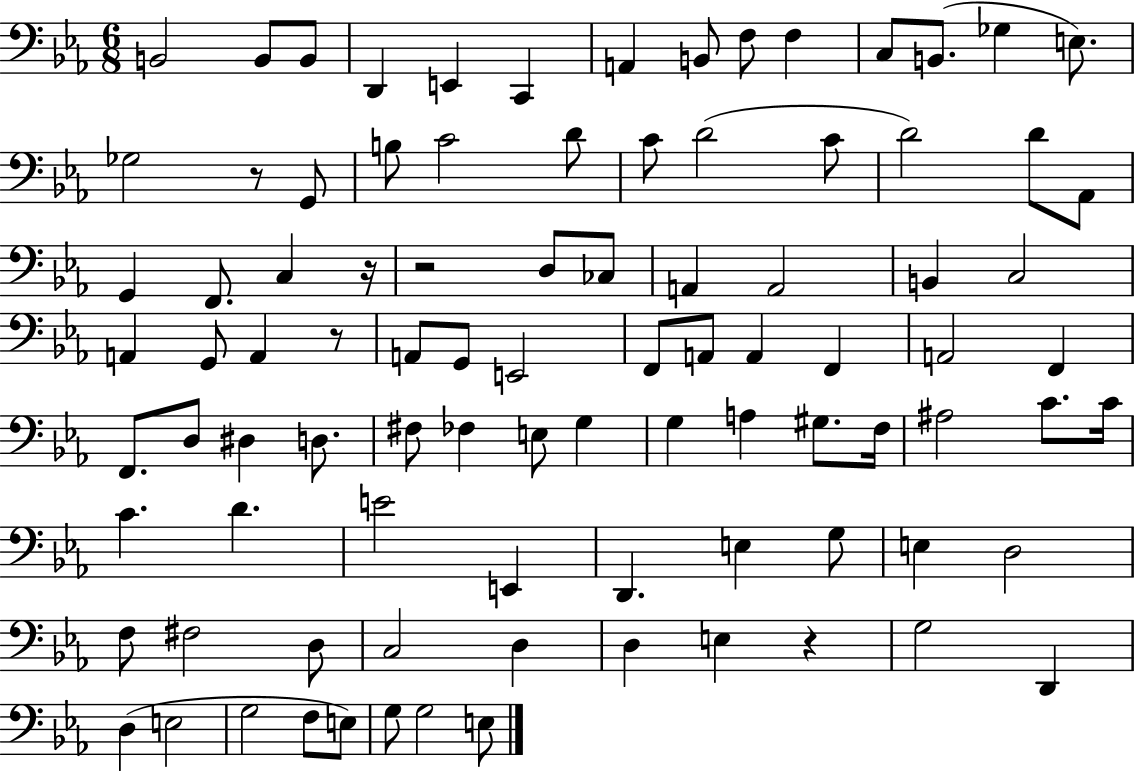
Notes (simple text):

B2/h B2/e B2/e D2/q E2/q C2/q A2/q B2/e F3/e F3/q C3/e B2/e. Gb3/q E3/e. Gb3/h R/e G2/e B3/e C4/h D4/e C4/e D4/h C4/e D4/h D4/e Ab2/e G2/q F2/e. C3/q R/s R/h D3/e Cb3/e A2/q A2/h B2/q C3/h A2/q G2/e A2/q R/e A2/e G2/e E2/h F2/e A2/e A2/q F2/q A2/h F2/q F2/e. D3/e D#3/q D3/e. F#3/e Fb3/q E3/e G3/q G3/q A3/q G#3/e. F3/s A#3/h C4/e. C4/s C4/q. D4/q. E4/h E2/q D2/q. E3/q G3/e E3/q D3/h F3/e F#3/h D3/e C3/h D3/q D3/q E3/q R/q G3/h D2/q D3/q E3/h G3/h F3/e E3/e G3/e G3/h E3/e